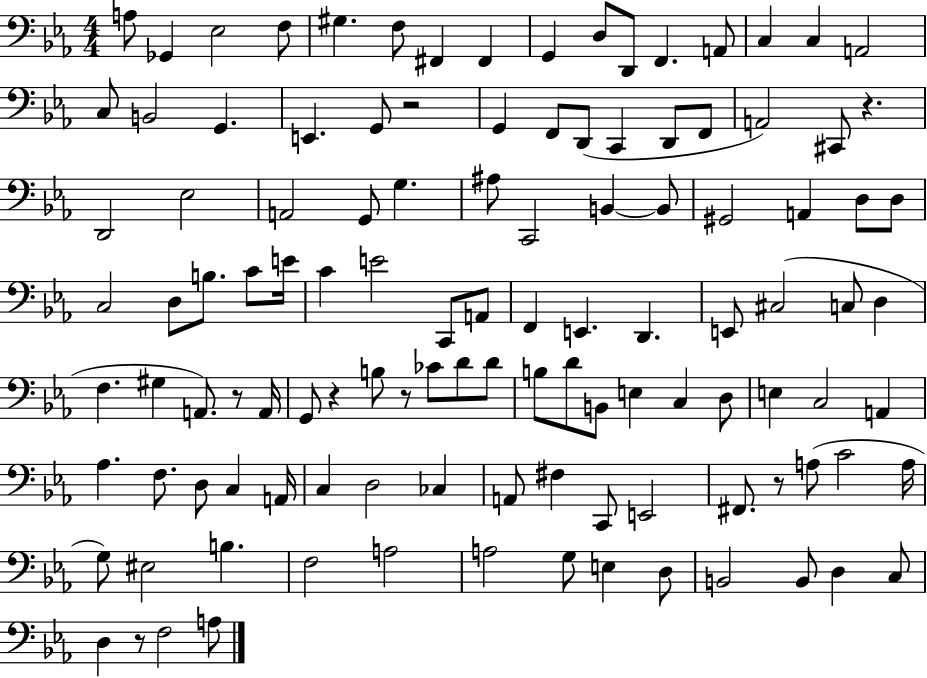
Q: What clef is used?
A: bass